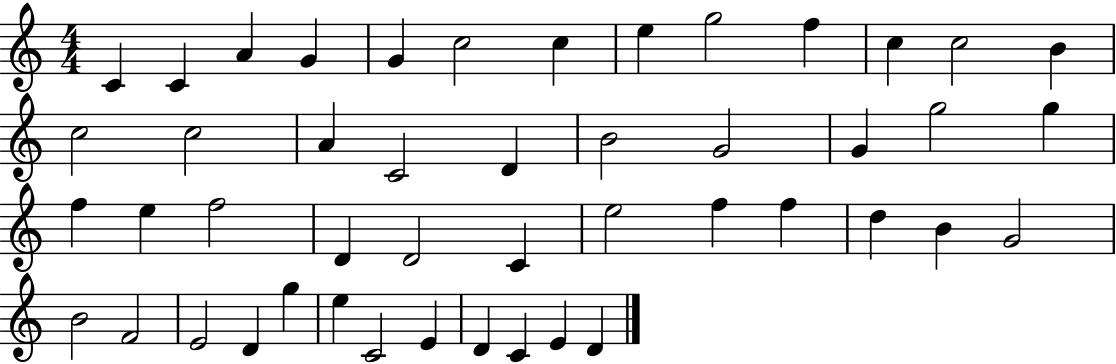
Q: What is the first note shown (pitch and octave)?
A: C4